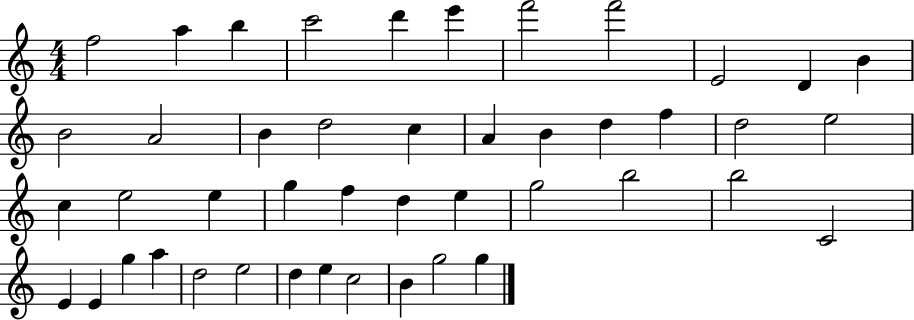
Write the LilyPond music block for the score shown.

{
  \clef treble
  \numericTimeSignature
  \time 4/4
  \key c \major
  f''2 a''4 b''4 | c'''2 d'''4 e'''4 | f'''2 f'''2 | e'2 d'4 b'4 | \break b'2 a'2 | b'4 d''2 c''4 | a'4 b'4 d''4 f''4 | d''2 e''2 | \break c''4 e''2 e''4 | g''4 f''4 d''4 e''4 | g''2 b''2 | b''2 c'2 | \break e'4 e'4 g''4 a''4 | d''2 e''2 | d''4 e''4 c''2 | b'4 g''2 g''4 | \break \bar "|."
}